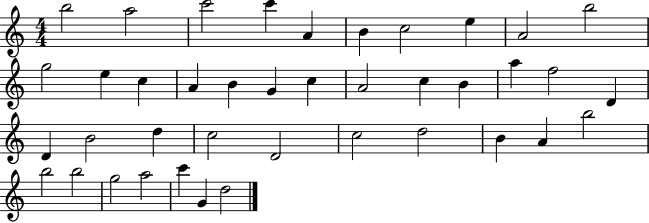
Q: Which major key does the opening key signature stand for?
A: C major